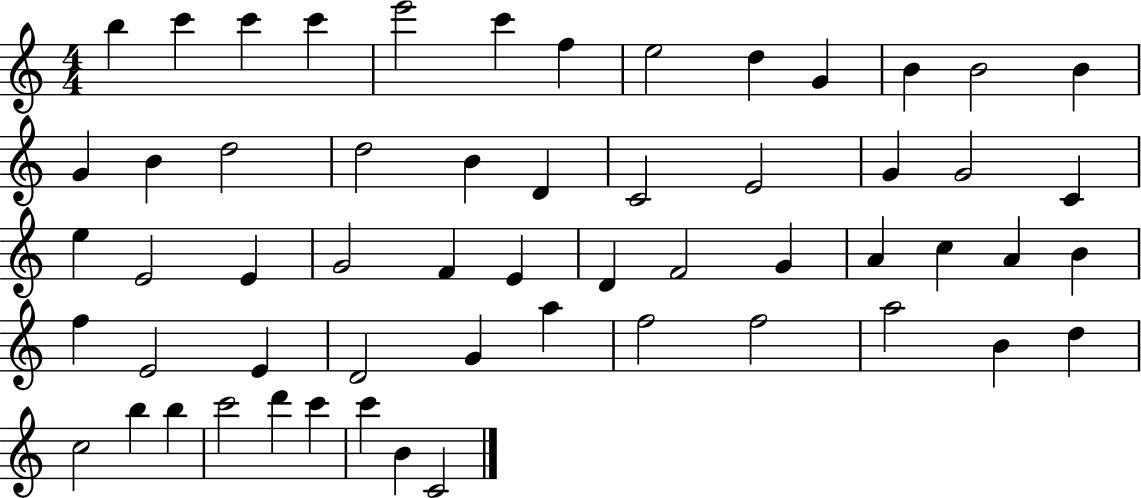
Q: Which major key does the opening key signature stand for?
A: C major